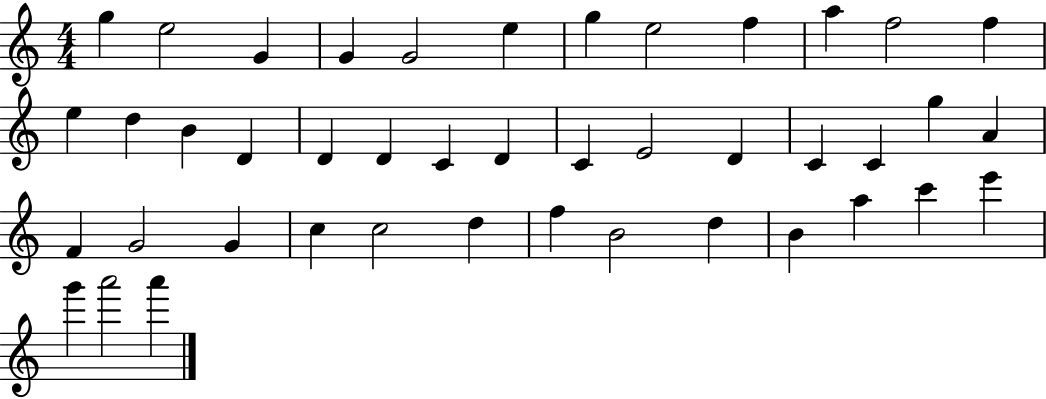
{
  \clef treble
  \numericTimeSignature
  \time 4/4
  \key c \major
  g''4 e''2 g'4 | g'4 g'2 e''4 | g''4 e''2 f''4 | a''4 f''2 f''4 | \break e''4 d''4 b'4 d'4 | d'4 d'4 c'4 d'4 | c'4 e'2 d'4 | c'4 c'4 g''4 a'4 | \break f'4 g'2 g'4 | c''4 c''2 d''4 | f''4 b'2 d''4 | b'4 a''4 c'''4 e'''4 | \break g'''4 a'''2 a'''4 | \bar "|."
}